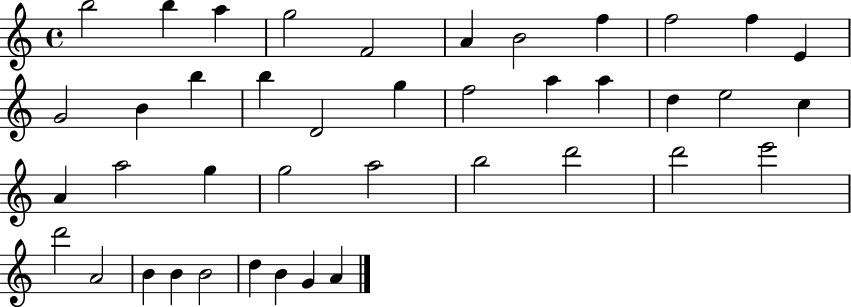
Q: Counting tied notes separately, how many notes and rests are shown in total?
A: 41